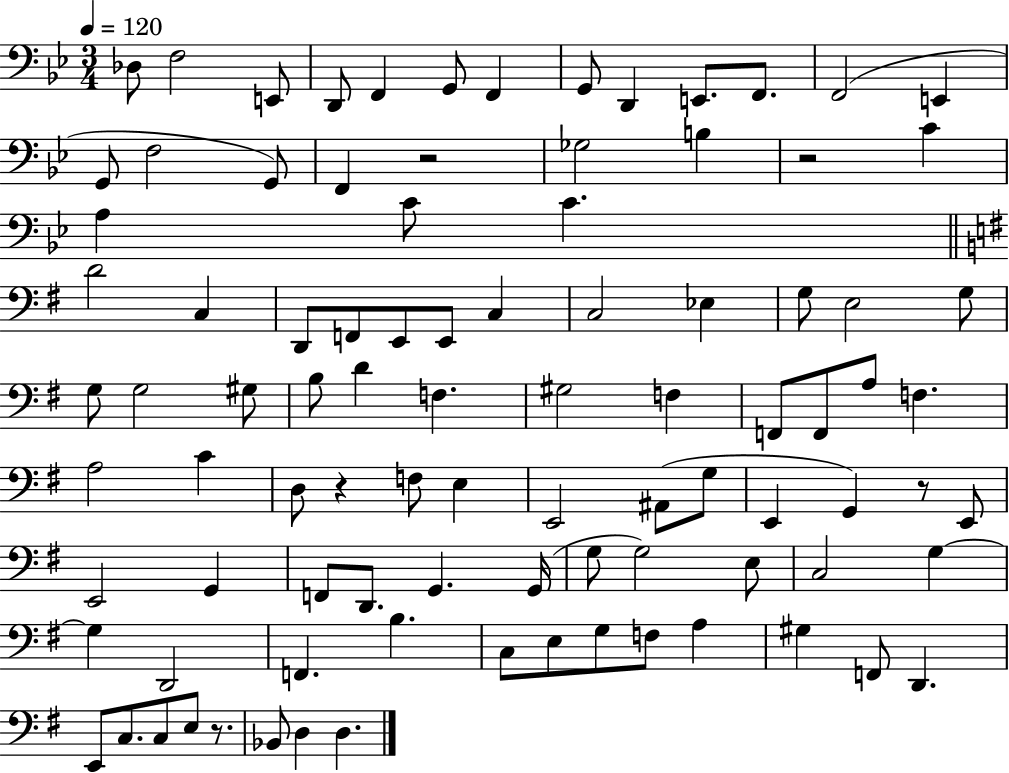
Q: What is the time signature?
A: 3/4